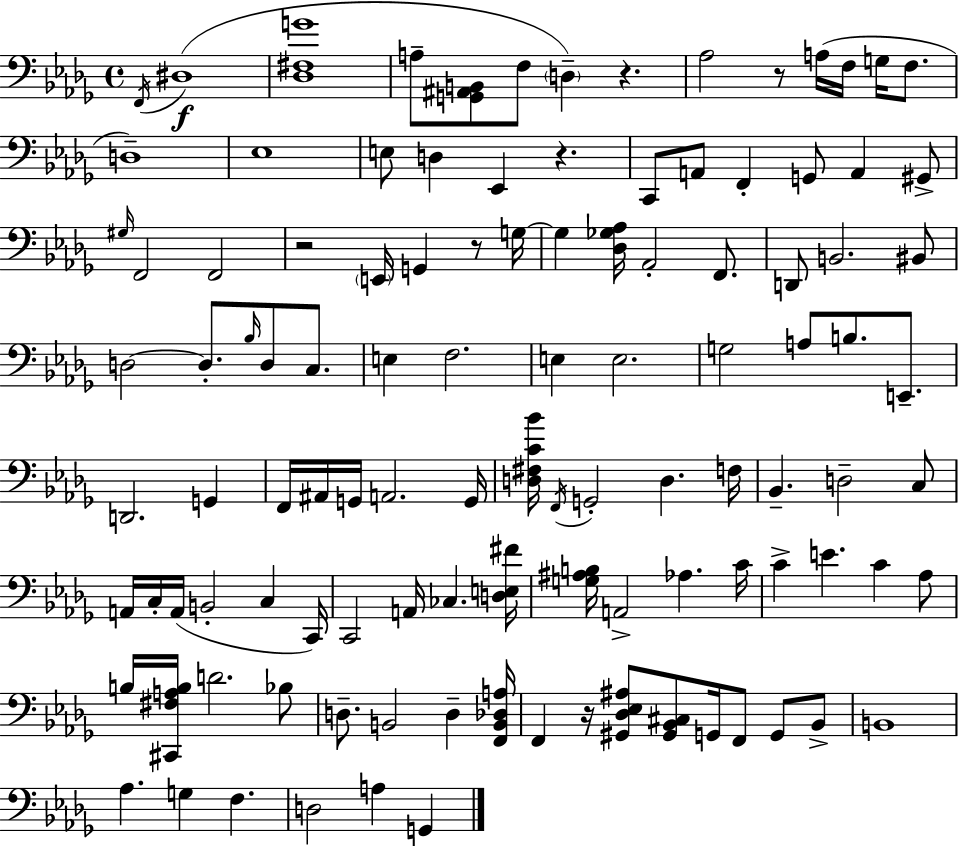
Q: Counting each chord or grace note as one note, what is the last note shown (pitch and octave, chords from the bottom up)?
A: G2